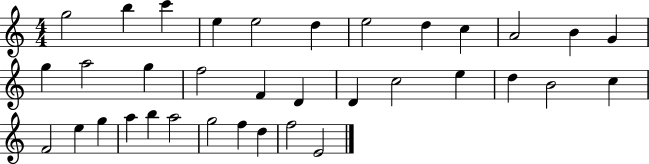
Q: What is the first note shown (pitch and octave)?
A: G5